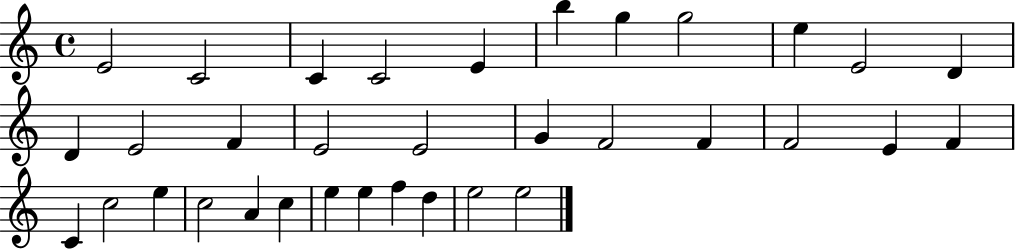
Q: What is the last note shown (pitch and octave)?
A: E5